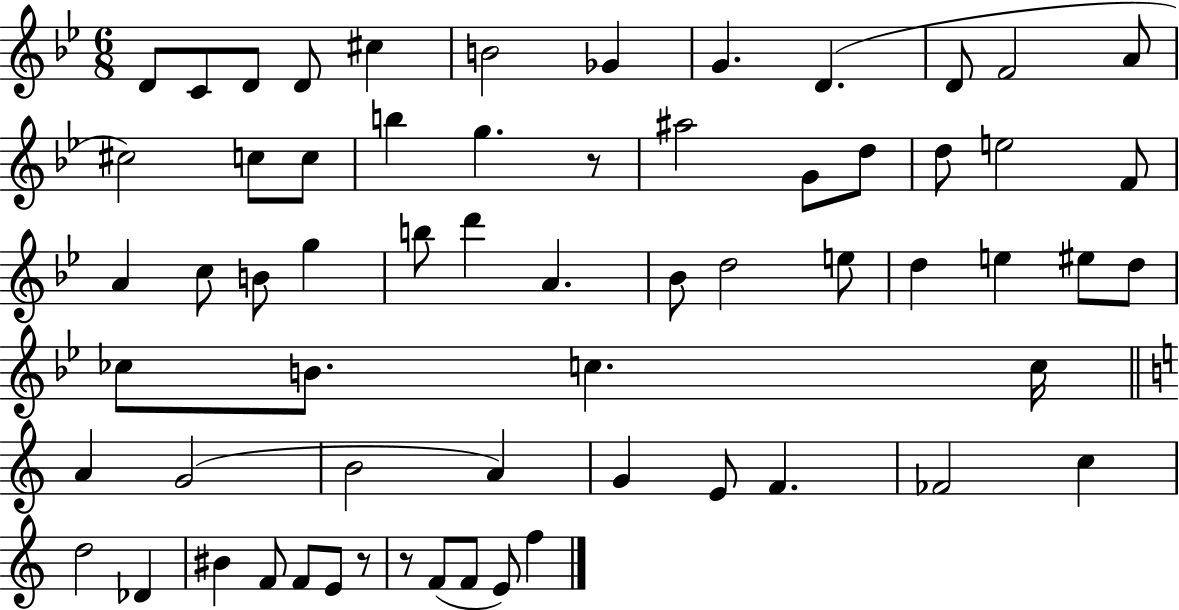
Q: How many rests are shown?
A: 3